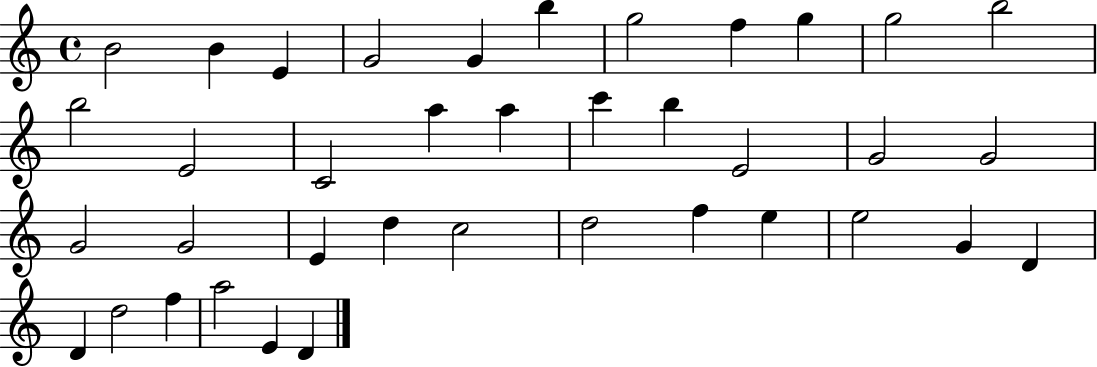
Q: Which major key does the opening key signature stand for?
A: C major